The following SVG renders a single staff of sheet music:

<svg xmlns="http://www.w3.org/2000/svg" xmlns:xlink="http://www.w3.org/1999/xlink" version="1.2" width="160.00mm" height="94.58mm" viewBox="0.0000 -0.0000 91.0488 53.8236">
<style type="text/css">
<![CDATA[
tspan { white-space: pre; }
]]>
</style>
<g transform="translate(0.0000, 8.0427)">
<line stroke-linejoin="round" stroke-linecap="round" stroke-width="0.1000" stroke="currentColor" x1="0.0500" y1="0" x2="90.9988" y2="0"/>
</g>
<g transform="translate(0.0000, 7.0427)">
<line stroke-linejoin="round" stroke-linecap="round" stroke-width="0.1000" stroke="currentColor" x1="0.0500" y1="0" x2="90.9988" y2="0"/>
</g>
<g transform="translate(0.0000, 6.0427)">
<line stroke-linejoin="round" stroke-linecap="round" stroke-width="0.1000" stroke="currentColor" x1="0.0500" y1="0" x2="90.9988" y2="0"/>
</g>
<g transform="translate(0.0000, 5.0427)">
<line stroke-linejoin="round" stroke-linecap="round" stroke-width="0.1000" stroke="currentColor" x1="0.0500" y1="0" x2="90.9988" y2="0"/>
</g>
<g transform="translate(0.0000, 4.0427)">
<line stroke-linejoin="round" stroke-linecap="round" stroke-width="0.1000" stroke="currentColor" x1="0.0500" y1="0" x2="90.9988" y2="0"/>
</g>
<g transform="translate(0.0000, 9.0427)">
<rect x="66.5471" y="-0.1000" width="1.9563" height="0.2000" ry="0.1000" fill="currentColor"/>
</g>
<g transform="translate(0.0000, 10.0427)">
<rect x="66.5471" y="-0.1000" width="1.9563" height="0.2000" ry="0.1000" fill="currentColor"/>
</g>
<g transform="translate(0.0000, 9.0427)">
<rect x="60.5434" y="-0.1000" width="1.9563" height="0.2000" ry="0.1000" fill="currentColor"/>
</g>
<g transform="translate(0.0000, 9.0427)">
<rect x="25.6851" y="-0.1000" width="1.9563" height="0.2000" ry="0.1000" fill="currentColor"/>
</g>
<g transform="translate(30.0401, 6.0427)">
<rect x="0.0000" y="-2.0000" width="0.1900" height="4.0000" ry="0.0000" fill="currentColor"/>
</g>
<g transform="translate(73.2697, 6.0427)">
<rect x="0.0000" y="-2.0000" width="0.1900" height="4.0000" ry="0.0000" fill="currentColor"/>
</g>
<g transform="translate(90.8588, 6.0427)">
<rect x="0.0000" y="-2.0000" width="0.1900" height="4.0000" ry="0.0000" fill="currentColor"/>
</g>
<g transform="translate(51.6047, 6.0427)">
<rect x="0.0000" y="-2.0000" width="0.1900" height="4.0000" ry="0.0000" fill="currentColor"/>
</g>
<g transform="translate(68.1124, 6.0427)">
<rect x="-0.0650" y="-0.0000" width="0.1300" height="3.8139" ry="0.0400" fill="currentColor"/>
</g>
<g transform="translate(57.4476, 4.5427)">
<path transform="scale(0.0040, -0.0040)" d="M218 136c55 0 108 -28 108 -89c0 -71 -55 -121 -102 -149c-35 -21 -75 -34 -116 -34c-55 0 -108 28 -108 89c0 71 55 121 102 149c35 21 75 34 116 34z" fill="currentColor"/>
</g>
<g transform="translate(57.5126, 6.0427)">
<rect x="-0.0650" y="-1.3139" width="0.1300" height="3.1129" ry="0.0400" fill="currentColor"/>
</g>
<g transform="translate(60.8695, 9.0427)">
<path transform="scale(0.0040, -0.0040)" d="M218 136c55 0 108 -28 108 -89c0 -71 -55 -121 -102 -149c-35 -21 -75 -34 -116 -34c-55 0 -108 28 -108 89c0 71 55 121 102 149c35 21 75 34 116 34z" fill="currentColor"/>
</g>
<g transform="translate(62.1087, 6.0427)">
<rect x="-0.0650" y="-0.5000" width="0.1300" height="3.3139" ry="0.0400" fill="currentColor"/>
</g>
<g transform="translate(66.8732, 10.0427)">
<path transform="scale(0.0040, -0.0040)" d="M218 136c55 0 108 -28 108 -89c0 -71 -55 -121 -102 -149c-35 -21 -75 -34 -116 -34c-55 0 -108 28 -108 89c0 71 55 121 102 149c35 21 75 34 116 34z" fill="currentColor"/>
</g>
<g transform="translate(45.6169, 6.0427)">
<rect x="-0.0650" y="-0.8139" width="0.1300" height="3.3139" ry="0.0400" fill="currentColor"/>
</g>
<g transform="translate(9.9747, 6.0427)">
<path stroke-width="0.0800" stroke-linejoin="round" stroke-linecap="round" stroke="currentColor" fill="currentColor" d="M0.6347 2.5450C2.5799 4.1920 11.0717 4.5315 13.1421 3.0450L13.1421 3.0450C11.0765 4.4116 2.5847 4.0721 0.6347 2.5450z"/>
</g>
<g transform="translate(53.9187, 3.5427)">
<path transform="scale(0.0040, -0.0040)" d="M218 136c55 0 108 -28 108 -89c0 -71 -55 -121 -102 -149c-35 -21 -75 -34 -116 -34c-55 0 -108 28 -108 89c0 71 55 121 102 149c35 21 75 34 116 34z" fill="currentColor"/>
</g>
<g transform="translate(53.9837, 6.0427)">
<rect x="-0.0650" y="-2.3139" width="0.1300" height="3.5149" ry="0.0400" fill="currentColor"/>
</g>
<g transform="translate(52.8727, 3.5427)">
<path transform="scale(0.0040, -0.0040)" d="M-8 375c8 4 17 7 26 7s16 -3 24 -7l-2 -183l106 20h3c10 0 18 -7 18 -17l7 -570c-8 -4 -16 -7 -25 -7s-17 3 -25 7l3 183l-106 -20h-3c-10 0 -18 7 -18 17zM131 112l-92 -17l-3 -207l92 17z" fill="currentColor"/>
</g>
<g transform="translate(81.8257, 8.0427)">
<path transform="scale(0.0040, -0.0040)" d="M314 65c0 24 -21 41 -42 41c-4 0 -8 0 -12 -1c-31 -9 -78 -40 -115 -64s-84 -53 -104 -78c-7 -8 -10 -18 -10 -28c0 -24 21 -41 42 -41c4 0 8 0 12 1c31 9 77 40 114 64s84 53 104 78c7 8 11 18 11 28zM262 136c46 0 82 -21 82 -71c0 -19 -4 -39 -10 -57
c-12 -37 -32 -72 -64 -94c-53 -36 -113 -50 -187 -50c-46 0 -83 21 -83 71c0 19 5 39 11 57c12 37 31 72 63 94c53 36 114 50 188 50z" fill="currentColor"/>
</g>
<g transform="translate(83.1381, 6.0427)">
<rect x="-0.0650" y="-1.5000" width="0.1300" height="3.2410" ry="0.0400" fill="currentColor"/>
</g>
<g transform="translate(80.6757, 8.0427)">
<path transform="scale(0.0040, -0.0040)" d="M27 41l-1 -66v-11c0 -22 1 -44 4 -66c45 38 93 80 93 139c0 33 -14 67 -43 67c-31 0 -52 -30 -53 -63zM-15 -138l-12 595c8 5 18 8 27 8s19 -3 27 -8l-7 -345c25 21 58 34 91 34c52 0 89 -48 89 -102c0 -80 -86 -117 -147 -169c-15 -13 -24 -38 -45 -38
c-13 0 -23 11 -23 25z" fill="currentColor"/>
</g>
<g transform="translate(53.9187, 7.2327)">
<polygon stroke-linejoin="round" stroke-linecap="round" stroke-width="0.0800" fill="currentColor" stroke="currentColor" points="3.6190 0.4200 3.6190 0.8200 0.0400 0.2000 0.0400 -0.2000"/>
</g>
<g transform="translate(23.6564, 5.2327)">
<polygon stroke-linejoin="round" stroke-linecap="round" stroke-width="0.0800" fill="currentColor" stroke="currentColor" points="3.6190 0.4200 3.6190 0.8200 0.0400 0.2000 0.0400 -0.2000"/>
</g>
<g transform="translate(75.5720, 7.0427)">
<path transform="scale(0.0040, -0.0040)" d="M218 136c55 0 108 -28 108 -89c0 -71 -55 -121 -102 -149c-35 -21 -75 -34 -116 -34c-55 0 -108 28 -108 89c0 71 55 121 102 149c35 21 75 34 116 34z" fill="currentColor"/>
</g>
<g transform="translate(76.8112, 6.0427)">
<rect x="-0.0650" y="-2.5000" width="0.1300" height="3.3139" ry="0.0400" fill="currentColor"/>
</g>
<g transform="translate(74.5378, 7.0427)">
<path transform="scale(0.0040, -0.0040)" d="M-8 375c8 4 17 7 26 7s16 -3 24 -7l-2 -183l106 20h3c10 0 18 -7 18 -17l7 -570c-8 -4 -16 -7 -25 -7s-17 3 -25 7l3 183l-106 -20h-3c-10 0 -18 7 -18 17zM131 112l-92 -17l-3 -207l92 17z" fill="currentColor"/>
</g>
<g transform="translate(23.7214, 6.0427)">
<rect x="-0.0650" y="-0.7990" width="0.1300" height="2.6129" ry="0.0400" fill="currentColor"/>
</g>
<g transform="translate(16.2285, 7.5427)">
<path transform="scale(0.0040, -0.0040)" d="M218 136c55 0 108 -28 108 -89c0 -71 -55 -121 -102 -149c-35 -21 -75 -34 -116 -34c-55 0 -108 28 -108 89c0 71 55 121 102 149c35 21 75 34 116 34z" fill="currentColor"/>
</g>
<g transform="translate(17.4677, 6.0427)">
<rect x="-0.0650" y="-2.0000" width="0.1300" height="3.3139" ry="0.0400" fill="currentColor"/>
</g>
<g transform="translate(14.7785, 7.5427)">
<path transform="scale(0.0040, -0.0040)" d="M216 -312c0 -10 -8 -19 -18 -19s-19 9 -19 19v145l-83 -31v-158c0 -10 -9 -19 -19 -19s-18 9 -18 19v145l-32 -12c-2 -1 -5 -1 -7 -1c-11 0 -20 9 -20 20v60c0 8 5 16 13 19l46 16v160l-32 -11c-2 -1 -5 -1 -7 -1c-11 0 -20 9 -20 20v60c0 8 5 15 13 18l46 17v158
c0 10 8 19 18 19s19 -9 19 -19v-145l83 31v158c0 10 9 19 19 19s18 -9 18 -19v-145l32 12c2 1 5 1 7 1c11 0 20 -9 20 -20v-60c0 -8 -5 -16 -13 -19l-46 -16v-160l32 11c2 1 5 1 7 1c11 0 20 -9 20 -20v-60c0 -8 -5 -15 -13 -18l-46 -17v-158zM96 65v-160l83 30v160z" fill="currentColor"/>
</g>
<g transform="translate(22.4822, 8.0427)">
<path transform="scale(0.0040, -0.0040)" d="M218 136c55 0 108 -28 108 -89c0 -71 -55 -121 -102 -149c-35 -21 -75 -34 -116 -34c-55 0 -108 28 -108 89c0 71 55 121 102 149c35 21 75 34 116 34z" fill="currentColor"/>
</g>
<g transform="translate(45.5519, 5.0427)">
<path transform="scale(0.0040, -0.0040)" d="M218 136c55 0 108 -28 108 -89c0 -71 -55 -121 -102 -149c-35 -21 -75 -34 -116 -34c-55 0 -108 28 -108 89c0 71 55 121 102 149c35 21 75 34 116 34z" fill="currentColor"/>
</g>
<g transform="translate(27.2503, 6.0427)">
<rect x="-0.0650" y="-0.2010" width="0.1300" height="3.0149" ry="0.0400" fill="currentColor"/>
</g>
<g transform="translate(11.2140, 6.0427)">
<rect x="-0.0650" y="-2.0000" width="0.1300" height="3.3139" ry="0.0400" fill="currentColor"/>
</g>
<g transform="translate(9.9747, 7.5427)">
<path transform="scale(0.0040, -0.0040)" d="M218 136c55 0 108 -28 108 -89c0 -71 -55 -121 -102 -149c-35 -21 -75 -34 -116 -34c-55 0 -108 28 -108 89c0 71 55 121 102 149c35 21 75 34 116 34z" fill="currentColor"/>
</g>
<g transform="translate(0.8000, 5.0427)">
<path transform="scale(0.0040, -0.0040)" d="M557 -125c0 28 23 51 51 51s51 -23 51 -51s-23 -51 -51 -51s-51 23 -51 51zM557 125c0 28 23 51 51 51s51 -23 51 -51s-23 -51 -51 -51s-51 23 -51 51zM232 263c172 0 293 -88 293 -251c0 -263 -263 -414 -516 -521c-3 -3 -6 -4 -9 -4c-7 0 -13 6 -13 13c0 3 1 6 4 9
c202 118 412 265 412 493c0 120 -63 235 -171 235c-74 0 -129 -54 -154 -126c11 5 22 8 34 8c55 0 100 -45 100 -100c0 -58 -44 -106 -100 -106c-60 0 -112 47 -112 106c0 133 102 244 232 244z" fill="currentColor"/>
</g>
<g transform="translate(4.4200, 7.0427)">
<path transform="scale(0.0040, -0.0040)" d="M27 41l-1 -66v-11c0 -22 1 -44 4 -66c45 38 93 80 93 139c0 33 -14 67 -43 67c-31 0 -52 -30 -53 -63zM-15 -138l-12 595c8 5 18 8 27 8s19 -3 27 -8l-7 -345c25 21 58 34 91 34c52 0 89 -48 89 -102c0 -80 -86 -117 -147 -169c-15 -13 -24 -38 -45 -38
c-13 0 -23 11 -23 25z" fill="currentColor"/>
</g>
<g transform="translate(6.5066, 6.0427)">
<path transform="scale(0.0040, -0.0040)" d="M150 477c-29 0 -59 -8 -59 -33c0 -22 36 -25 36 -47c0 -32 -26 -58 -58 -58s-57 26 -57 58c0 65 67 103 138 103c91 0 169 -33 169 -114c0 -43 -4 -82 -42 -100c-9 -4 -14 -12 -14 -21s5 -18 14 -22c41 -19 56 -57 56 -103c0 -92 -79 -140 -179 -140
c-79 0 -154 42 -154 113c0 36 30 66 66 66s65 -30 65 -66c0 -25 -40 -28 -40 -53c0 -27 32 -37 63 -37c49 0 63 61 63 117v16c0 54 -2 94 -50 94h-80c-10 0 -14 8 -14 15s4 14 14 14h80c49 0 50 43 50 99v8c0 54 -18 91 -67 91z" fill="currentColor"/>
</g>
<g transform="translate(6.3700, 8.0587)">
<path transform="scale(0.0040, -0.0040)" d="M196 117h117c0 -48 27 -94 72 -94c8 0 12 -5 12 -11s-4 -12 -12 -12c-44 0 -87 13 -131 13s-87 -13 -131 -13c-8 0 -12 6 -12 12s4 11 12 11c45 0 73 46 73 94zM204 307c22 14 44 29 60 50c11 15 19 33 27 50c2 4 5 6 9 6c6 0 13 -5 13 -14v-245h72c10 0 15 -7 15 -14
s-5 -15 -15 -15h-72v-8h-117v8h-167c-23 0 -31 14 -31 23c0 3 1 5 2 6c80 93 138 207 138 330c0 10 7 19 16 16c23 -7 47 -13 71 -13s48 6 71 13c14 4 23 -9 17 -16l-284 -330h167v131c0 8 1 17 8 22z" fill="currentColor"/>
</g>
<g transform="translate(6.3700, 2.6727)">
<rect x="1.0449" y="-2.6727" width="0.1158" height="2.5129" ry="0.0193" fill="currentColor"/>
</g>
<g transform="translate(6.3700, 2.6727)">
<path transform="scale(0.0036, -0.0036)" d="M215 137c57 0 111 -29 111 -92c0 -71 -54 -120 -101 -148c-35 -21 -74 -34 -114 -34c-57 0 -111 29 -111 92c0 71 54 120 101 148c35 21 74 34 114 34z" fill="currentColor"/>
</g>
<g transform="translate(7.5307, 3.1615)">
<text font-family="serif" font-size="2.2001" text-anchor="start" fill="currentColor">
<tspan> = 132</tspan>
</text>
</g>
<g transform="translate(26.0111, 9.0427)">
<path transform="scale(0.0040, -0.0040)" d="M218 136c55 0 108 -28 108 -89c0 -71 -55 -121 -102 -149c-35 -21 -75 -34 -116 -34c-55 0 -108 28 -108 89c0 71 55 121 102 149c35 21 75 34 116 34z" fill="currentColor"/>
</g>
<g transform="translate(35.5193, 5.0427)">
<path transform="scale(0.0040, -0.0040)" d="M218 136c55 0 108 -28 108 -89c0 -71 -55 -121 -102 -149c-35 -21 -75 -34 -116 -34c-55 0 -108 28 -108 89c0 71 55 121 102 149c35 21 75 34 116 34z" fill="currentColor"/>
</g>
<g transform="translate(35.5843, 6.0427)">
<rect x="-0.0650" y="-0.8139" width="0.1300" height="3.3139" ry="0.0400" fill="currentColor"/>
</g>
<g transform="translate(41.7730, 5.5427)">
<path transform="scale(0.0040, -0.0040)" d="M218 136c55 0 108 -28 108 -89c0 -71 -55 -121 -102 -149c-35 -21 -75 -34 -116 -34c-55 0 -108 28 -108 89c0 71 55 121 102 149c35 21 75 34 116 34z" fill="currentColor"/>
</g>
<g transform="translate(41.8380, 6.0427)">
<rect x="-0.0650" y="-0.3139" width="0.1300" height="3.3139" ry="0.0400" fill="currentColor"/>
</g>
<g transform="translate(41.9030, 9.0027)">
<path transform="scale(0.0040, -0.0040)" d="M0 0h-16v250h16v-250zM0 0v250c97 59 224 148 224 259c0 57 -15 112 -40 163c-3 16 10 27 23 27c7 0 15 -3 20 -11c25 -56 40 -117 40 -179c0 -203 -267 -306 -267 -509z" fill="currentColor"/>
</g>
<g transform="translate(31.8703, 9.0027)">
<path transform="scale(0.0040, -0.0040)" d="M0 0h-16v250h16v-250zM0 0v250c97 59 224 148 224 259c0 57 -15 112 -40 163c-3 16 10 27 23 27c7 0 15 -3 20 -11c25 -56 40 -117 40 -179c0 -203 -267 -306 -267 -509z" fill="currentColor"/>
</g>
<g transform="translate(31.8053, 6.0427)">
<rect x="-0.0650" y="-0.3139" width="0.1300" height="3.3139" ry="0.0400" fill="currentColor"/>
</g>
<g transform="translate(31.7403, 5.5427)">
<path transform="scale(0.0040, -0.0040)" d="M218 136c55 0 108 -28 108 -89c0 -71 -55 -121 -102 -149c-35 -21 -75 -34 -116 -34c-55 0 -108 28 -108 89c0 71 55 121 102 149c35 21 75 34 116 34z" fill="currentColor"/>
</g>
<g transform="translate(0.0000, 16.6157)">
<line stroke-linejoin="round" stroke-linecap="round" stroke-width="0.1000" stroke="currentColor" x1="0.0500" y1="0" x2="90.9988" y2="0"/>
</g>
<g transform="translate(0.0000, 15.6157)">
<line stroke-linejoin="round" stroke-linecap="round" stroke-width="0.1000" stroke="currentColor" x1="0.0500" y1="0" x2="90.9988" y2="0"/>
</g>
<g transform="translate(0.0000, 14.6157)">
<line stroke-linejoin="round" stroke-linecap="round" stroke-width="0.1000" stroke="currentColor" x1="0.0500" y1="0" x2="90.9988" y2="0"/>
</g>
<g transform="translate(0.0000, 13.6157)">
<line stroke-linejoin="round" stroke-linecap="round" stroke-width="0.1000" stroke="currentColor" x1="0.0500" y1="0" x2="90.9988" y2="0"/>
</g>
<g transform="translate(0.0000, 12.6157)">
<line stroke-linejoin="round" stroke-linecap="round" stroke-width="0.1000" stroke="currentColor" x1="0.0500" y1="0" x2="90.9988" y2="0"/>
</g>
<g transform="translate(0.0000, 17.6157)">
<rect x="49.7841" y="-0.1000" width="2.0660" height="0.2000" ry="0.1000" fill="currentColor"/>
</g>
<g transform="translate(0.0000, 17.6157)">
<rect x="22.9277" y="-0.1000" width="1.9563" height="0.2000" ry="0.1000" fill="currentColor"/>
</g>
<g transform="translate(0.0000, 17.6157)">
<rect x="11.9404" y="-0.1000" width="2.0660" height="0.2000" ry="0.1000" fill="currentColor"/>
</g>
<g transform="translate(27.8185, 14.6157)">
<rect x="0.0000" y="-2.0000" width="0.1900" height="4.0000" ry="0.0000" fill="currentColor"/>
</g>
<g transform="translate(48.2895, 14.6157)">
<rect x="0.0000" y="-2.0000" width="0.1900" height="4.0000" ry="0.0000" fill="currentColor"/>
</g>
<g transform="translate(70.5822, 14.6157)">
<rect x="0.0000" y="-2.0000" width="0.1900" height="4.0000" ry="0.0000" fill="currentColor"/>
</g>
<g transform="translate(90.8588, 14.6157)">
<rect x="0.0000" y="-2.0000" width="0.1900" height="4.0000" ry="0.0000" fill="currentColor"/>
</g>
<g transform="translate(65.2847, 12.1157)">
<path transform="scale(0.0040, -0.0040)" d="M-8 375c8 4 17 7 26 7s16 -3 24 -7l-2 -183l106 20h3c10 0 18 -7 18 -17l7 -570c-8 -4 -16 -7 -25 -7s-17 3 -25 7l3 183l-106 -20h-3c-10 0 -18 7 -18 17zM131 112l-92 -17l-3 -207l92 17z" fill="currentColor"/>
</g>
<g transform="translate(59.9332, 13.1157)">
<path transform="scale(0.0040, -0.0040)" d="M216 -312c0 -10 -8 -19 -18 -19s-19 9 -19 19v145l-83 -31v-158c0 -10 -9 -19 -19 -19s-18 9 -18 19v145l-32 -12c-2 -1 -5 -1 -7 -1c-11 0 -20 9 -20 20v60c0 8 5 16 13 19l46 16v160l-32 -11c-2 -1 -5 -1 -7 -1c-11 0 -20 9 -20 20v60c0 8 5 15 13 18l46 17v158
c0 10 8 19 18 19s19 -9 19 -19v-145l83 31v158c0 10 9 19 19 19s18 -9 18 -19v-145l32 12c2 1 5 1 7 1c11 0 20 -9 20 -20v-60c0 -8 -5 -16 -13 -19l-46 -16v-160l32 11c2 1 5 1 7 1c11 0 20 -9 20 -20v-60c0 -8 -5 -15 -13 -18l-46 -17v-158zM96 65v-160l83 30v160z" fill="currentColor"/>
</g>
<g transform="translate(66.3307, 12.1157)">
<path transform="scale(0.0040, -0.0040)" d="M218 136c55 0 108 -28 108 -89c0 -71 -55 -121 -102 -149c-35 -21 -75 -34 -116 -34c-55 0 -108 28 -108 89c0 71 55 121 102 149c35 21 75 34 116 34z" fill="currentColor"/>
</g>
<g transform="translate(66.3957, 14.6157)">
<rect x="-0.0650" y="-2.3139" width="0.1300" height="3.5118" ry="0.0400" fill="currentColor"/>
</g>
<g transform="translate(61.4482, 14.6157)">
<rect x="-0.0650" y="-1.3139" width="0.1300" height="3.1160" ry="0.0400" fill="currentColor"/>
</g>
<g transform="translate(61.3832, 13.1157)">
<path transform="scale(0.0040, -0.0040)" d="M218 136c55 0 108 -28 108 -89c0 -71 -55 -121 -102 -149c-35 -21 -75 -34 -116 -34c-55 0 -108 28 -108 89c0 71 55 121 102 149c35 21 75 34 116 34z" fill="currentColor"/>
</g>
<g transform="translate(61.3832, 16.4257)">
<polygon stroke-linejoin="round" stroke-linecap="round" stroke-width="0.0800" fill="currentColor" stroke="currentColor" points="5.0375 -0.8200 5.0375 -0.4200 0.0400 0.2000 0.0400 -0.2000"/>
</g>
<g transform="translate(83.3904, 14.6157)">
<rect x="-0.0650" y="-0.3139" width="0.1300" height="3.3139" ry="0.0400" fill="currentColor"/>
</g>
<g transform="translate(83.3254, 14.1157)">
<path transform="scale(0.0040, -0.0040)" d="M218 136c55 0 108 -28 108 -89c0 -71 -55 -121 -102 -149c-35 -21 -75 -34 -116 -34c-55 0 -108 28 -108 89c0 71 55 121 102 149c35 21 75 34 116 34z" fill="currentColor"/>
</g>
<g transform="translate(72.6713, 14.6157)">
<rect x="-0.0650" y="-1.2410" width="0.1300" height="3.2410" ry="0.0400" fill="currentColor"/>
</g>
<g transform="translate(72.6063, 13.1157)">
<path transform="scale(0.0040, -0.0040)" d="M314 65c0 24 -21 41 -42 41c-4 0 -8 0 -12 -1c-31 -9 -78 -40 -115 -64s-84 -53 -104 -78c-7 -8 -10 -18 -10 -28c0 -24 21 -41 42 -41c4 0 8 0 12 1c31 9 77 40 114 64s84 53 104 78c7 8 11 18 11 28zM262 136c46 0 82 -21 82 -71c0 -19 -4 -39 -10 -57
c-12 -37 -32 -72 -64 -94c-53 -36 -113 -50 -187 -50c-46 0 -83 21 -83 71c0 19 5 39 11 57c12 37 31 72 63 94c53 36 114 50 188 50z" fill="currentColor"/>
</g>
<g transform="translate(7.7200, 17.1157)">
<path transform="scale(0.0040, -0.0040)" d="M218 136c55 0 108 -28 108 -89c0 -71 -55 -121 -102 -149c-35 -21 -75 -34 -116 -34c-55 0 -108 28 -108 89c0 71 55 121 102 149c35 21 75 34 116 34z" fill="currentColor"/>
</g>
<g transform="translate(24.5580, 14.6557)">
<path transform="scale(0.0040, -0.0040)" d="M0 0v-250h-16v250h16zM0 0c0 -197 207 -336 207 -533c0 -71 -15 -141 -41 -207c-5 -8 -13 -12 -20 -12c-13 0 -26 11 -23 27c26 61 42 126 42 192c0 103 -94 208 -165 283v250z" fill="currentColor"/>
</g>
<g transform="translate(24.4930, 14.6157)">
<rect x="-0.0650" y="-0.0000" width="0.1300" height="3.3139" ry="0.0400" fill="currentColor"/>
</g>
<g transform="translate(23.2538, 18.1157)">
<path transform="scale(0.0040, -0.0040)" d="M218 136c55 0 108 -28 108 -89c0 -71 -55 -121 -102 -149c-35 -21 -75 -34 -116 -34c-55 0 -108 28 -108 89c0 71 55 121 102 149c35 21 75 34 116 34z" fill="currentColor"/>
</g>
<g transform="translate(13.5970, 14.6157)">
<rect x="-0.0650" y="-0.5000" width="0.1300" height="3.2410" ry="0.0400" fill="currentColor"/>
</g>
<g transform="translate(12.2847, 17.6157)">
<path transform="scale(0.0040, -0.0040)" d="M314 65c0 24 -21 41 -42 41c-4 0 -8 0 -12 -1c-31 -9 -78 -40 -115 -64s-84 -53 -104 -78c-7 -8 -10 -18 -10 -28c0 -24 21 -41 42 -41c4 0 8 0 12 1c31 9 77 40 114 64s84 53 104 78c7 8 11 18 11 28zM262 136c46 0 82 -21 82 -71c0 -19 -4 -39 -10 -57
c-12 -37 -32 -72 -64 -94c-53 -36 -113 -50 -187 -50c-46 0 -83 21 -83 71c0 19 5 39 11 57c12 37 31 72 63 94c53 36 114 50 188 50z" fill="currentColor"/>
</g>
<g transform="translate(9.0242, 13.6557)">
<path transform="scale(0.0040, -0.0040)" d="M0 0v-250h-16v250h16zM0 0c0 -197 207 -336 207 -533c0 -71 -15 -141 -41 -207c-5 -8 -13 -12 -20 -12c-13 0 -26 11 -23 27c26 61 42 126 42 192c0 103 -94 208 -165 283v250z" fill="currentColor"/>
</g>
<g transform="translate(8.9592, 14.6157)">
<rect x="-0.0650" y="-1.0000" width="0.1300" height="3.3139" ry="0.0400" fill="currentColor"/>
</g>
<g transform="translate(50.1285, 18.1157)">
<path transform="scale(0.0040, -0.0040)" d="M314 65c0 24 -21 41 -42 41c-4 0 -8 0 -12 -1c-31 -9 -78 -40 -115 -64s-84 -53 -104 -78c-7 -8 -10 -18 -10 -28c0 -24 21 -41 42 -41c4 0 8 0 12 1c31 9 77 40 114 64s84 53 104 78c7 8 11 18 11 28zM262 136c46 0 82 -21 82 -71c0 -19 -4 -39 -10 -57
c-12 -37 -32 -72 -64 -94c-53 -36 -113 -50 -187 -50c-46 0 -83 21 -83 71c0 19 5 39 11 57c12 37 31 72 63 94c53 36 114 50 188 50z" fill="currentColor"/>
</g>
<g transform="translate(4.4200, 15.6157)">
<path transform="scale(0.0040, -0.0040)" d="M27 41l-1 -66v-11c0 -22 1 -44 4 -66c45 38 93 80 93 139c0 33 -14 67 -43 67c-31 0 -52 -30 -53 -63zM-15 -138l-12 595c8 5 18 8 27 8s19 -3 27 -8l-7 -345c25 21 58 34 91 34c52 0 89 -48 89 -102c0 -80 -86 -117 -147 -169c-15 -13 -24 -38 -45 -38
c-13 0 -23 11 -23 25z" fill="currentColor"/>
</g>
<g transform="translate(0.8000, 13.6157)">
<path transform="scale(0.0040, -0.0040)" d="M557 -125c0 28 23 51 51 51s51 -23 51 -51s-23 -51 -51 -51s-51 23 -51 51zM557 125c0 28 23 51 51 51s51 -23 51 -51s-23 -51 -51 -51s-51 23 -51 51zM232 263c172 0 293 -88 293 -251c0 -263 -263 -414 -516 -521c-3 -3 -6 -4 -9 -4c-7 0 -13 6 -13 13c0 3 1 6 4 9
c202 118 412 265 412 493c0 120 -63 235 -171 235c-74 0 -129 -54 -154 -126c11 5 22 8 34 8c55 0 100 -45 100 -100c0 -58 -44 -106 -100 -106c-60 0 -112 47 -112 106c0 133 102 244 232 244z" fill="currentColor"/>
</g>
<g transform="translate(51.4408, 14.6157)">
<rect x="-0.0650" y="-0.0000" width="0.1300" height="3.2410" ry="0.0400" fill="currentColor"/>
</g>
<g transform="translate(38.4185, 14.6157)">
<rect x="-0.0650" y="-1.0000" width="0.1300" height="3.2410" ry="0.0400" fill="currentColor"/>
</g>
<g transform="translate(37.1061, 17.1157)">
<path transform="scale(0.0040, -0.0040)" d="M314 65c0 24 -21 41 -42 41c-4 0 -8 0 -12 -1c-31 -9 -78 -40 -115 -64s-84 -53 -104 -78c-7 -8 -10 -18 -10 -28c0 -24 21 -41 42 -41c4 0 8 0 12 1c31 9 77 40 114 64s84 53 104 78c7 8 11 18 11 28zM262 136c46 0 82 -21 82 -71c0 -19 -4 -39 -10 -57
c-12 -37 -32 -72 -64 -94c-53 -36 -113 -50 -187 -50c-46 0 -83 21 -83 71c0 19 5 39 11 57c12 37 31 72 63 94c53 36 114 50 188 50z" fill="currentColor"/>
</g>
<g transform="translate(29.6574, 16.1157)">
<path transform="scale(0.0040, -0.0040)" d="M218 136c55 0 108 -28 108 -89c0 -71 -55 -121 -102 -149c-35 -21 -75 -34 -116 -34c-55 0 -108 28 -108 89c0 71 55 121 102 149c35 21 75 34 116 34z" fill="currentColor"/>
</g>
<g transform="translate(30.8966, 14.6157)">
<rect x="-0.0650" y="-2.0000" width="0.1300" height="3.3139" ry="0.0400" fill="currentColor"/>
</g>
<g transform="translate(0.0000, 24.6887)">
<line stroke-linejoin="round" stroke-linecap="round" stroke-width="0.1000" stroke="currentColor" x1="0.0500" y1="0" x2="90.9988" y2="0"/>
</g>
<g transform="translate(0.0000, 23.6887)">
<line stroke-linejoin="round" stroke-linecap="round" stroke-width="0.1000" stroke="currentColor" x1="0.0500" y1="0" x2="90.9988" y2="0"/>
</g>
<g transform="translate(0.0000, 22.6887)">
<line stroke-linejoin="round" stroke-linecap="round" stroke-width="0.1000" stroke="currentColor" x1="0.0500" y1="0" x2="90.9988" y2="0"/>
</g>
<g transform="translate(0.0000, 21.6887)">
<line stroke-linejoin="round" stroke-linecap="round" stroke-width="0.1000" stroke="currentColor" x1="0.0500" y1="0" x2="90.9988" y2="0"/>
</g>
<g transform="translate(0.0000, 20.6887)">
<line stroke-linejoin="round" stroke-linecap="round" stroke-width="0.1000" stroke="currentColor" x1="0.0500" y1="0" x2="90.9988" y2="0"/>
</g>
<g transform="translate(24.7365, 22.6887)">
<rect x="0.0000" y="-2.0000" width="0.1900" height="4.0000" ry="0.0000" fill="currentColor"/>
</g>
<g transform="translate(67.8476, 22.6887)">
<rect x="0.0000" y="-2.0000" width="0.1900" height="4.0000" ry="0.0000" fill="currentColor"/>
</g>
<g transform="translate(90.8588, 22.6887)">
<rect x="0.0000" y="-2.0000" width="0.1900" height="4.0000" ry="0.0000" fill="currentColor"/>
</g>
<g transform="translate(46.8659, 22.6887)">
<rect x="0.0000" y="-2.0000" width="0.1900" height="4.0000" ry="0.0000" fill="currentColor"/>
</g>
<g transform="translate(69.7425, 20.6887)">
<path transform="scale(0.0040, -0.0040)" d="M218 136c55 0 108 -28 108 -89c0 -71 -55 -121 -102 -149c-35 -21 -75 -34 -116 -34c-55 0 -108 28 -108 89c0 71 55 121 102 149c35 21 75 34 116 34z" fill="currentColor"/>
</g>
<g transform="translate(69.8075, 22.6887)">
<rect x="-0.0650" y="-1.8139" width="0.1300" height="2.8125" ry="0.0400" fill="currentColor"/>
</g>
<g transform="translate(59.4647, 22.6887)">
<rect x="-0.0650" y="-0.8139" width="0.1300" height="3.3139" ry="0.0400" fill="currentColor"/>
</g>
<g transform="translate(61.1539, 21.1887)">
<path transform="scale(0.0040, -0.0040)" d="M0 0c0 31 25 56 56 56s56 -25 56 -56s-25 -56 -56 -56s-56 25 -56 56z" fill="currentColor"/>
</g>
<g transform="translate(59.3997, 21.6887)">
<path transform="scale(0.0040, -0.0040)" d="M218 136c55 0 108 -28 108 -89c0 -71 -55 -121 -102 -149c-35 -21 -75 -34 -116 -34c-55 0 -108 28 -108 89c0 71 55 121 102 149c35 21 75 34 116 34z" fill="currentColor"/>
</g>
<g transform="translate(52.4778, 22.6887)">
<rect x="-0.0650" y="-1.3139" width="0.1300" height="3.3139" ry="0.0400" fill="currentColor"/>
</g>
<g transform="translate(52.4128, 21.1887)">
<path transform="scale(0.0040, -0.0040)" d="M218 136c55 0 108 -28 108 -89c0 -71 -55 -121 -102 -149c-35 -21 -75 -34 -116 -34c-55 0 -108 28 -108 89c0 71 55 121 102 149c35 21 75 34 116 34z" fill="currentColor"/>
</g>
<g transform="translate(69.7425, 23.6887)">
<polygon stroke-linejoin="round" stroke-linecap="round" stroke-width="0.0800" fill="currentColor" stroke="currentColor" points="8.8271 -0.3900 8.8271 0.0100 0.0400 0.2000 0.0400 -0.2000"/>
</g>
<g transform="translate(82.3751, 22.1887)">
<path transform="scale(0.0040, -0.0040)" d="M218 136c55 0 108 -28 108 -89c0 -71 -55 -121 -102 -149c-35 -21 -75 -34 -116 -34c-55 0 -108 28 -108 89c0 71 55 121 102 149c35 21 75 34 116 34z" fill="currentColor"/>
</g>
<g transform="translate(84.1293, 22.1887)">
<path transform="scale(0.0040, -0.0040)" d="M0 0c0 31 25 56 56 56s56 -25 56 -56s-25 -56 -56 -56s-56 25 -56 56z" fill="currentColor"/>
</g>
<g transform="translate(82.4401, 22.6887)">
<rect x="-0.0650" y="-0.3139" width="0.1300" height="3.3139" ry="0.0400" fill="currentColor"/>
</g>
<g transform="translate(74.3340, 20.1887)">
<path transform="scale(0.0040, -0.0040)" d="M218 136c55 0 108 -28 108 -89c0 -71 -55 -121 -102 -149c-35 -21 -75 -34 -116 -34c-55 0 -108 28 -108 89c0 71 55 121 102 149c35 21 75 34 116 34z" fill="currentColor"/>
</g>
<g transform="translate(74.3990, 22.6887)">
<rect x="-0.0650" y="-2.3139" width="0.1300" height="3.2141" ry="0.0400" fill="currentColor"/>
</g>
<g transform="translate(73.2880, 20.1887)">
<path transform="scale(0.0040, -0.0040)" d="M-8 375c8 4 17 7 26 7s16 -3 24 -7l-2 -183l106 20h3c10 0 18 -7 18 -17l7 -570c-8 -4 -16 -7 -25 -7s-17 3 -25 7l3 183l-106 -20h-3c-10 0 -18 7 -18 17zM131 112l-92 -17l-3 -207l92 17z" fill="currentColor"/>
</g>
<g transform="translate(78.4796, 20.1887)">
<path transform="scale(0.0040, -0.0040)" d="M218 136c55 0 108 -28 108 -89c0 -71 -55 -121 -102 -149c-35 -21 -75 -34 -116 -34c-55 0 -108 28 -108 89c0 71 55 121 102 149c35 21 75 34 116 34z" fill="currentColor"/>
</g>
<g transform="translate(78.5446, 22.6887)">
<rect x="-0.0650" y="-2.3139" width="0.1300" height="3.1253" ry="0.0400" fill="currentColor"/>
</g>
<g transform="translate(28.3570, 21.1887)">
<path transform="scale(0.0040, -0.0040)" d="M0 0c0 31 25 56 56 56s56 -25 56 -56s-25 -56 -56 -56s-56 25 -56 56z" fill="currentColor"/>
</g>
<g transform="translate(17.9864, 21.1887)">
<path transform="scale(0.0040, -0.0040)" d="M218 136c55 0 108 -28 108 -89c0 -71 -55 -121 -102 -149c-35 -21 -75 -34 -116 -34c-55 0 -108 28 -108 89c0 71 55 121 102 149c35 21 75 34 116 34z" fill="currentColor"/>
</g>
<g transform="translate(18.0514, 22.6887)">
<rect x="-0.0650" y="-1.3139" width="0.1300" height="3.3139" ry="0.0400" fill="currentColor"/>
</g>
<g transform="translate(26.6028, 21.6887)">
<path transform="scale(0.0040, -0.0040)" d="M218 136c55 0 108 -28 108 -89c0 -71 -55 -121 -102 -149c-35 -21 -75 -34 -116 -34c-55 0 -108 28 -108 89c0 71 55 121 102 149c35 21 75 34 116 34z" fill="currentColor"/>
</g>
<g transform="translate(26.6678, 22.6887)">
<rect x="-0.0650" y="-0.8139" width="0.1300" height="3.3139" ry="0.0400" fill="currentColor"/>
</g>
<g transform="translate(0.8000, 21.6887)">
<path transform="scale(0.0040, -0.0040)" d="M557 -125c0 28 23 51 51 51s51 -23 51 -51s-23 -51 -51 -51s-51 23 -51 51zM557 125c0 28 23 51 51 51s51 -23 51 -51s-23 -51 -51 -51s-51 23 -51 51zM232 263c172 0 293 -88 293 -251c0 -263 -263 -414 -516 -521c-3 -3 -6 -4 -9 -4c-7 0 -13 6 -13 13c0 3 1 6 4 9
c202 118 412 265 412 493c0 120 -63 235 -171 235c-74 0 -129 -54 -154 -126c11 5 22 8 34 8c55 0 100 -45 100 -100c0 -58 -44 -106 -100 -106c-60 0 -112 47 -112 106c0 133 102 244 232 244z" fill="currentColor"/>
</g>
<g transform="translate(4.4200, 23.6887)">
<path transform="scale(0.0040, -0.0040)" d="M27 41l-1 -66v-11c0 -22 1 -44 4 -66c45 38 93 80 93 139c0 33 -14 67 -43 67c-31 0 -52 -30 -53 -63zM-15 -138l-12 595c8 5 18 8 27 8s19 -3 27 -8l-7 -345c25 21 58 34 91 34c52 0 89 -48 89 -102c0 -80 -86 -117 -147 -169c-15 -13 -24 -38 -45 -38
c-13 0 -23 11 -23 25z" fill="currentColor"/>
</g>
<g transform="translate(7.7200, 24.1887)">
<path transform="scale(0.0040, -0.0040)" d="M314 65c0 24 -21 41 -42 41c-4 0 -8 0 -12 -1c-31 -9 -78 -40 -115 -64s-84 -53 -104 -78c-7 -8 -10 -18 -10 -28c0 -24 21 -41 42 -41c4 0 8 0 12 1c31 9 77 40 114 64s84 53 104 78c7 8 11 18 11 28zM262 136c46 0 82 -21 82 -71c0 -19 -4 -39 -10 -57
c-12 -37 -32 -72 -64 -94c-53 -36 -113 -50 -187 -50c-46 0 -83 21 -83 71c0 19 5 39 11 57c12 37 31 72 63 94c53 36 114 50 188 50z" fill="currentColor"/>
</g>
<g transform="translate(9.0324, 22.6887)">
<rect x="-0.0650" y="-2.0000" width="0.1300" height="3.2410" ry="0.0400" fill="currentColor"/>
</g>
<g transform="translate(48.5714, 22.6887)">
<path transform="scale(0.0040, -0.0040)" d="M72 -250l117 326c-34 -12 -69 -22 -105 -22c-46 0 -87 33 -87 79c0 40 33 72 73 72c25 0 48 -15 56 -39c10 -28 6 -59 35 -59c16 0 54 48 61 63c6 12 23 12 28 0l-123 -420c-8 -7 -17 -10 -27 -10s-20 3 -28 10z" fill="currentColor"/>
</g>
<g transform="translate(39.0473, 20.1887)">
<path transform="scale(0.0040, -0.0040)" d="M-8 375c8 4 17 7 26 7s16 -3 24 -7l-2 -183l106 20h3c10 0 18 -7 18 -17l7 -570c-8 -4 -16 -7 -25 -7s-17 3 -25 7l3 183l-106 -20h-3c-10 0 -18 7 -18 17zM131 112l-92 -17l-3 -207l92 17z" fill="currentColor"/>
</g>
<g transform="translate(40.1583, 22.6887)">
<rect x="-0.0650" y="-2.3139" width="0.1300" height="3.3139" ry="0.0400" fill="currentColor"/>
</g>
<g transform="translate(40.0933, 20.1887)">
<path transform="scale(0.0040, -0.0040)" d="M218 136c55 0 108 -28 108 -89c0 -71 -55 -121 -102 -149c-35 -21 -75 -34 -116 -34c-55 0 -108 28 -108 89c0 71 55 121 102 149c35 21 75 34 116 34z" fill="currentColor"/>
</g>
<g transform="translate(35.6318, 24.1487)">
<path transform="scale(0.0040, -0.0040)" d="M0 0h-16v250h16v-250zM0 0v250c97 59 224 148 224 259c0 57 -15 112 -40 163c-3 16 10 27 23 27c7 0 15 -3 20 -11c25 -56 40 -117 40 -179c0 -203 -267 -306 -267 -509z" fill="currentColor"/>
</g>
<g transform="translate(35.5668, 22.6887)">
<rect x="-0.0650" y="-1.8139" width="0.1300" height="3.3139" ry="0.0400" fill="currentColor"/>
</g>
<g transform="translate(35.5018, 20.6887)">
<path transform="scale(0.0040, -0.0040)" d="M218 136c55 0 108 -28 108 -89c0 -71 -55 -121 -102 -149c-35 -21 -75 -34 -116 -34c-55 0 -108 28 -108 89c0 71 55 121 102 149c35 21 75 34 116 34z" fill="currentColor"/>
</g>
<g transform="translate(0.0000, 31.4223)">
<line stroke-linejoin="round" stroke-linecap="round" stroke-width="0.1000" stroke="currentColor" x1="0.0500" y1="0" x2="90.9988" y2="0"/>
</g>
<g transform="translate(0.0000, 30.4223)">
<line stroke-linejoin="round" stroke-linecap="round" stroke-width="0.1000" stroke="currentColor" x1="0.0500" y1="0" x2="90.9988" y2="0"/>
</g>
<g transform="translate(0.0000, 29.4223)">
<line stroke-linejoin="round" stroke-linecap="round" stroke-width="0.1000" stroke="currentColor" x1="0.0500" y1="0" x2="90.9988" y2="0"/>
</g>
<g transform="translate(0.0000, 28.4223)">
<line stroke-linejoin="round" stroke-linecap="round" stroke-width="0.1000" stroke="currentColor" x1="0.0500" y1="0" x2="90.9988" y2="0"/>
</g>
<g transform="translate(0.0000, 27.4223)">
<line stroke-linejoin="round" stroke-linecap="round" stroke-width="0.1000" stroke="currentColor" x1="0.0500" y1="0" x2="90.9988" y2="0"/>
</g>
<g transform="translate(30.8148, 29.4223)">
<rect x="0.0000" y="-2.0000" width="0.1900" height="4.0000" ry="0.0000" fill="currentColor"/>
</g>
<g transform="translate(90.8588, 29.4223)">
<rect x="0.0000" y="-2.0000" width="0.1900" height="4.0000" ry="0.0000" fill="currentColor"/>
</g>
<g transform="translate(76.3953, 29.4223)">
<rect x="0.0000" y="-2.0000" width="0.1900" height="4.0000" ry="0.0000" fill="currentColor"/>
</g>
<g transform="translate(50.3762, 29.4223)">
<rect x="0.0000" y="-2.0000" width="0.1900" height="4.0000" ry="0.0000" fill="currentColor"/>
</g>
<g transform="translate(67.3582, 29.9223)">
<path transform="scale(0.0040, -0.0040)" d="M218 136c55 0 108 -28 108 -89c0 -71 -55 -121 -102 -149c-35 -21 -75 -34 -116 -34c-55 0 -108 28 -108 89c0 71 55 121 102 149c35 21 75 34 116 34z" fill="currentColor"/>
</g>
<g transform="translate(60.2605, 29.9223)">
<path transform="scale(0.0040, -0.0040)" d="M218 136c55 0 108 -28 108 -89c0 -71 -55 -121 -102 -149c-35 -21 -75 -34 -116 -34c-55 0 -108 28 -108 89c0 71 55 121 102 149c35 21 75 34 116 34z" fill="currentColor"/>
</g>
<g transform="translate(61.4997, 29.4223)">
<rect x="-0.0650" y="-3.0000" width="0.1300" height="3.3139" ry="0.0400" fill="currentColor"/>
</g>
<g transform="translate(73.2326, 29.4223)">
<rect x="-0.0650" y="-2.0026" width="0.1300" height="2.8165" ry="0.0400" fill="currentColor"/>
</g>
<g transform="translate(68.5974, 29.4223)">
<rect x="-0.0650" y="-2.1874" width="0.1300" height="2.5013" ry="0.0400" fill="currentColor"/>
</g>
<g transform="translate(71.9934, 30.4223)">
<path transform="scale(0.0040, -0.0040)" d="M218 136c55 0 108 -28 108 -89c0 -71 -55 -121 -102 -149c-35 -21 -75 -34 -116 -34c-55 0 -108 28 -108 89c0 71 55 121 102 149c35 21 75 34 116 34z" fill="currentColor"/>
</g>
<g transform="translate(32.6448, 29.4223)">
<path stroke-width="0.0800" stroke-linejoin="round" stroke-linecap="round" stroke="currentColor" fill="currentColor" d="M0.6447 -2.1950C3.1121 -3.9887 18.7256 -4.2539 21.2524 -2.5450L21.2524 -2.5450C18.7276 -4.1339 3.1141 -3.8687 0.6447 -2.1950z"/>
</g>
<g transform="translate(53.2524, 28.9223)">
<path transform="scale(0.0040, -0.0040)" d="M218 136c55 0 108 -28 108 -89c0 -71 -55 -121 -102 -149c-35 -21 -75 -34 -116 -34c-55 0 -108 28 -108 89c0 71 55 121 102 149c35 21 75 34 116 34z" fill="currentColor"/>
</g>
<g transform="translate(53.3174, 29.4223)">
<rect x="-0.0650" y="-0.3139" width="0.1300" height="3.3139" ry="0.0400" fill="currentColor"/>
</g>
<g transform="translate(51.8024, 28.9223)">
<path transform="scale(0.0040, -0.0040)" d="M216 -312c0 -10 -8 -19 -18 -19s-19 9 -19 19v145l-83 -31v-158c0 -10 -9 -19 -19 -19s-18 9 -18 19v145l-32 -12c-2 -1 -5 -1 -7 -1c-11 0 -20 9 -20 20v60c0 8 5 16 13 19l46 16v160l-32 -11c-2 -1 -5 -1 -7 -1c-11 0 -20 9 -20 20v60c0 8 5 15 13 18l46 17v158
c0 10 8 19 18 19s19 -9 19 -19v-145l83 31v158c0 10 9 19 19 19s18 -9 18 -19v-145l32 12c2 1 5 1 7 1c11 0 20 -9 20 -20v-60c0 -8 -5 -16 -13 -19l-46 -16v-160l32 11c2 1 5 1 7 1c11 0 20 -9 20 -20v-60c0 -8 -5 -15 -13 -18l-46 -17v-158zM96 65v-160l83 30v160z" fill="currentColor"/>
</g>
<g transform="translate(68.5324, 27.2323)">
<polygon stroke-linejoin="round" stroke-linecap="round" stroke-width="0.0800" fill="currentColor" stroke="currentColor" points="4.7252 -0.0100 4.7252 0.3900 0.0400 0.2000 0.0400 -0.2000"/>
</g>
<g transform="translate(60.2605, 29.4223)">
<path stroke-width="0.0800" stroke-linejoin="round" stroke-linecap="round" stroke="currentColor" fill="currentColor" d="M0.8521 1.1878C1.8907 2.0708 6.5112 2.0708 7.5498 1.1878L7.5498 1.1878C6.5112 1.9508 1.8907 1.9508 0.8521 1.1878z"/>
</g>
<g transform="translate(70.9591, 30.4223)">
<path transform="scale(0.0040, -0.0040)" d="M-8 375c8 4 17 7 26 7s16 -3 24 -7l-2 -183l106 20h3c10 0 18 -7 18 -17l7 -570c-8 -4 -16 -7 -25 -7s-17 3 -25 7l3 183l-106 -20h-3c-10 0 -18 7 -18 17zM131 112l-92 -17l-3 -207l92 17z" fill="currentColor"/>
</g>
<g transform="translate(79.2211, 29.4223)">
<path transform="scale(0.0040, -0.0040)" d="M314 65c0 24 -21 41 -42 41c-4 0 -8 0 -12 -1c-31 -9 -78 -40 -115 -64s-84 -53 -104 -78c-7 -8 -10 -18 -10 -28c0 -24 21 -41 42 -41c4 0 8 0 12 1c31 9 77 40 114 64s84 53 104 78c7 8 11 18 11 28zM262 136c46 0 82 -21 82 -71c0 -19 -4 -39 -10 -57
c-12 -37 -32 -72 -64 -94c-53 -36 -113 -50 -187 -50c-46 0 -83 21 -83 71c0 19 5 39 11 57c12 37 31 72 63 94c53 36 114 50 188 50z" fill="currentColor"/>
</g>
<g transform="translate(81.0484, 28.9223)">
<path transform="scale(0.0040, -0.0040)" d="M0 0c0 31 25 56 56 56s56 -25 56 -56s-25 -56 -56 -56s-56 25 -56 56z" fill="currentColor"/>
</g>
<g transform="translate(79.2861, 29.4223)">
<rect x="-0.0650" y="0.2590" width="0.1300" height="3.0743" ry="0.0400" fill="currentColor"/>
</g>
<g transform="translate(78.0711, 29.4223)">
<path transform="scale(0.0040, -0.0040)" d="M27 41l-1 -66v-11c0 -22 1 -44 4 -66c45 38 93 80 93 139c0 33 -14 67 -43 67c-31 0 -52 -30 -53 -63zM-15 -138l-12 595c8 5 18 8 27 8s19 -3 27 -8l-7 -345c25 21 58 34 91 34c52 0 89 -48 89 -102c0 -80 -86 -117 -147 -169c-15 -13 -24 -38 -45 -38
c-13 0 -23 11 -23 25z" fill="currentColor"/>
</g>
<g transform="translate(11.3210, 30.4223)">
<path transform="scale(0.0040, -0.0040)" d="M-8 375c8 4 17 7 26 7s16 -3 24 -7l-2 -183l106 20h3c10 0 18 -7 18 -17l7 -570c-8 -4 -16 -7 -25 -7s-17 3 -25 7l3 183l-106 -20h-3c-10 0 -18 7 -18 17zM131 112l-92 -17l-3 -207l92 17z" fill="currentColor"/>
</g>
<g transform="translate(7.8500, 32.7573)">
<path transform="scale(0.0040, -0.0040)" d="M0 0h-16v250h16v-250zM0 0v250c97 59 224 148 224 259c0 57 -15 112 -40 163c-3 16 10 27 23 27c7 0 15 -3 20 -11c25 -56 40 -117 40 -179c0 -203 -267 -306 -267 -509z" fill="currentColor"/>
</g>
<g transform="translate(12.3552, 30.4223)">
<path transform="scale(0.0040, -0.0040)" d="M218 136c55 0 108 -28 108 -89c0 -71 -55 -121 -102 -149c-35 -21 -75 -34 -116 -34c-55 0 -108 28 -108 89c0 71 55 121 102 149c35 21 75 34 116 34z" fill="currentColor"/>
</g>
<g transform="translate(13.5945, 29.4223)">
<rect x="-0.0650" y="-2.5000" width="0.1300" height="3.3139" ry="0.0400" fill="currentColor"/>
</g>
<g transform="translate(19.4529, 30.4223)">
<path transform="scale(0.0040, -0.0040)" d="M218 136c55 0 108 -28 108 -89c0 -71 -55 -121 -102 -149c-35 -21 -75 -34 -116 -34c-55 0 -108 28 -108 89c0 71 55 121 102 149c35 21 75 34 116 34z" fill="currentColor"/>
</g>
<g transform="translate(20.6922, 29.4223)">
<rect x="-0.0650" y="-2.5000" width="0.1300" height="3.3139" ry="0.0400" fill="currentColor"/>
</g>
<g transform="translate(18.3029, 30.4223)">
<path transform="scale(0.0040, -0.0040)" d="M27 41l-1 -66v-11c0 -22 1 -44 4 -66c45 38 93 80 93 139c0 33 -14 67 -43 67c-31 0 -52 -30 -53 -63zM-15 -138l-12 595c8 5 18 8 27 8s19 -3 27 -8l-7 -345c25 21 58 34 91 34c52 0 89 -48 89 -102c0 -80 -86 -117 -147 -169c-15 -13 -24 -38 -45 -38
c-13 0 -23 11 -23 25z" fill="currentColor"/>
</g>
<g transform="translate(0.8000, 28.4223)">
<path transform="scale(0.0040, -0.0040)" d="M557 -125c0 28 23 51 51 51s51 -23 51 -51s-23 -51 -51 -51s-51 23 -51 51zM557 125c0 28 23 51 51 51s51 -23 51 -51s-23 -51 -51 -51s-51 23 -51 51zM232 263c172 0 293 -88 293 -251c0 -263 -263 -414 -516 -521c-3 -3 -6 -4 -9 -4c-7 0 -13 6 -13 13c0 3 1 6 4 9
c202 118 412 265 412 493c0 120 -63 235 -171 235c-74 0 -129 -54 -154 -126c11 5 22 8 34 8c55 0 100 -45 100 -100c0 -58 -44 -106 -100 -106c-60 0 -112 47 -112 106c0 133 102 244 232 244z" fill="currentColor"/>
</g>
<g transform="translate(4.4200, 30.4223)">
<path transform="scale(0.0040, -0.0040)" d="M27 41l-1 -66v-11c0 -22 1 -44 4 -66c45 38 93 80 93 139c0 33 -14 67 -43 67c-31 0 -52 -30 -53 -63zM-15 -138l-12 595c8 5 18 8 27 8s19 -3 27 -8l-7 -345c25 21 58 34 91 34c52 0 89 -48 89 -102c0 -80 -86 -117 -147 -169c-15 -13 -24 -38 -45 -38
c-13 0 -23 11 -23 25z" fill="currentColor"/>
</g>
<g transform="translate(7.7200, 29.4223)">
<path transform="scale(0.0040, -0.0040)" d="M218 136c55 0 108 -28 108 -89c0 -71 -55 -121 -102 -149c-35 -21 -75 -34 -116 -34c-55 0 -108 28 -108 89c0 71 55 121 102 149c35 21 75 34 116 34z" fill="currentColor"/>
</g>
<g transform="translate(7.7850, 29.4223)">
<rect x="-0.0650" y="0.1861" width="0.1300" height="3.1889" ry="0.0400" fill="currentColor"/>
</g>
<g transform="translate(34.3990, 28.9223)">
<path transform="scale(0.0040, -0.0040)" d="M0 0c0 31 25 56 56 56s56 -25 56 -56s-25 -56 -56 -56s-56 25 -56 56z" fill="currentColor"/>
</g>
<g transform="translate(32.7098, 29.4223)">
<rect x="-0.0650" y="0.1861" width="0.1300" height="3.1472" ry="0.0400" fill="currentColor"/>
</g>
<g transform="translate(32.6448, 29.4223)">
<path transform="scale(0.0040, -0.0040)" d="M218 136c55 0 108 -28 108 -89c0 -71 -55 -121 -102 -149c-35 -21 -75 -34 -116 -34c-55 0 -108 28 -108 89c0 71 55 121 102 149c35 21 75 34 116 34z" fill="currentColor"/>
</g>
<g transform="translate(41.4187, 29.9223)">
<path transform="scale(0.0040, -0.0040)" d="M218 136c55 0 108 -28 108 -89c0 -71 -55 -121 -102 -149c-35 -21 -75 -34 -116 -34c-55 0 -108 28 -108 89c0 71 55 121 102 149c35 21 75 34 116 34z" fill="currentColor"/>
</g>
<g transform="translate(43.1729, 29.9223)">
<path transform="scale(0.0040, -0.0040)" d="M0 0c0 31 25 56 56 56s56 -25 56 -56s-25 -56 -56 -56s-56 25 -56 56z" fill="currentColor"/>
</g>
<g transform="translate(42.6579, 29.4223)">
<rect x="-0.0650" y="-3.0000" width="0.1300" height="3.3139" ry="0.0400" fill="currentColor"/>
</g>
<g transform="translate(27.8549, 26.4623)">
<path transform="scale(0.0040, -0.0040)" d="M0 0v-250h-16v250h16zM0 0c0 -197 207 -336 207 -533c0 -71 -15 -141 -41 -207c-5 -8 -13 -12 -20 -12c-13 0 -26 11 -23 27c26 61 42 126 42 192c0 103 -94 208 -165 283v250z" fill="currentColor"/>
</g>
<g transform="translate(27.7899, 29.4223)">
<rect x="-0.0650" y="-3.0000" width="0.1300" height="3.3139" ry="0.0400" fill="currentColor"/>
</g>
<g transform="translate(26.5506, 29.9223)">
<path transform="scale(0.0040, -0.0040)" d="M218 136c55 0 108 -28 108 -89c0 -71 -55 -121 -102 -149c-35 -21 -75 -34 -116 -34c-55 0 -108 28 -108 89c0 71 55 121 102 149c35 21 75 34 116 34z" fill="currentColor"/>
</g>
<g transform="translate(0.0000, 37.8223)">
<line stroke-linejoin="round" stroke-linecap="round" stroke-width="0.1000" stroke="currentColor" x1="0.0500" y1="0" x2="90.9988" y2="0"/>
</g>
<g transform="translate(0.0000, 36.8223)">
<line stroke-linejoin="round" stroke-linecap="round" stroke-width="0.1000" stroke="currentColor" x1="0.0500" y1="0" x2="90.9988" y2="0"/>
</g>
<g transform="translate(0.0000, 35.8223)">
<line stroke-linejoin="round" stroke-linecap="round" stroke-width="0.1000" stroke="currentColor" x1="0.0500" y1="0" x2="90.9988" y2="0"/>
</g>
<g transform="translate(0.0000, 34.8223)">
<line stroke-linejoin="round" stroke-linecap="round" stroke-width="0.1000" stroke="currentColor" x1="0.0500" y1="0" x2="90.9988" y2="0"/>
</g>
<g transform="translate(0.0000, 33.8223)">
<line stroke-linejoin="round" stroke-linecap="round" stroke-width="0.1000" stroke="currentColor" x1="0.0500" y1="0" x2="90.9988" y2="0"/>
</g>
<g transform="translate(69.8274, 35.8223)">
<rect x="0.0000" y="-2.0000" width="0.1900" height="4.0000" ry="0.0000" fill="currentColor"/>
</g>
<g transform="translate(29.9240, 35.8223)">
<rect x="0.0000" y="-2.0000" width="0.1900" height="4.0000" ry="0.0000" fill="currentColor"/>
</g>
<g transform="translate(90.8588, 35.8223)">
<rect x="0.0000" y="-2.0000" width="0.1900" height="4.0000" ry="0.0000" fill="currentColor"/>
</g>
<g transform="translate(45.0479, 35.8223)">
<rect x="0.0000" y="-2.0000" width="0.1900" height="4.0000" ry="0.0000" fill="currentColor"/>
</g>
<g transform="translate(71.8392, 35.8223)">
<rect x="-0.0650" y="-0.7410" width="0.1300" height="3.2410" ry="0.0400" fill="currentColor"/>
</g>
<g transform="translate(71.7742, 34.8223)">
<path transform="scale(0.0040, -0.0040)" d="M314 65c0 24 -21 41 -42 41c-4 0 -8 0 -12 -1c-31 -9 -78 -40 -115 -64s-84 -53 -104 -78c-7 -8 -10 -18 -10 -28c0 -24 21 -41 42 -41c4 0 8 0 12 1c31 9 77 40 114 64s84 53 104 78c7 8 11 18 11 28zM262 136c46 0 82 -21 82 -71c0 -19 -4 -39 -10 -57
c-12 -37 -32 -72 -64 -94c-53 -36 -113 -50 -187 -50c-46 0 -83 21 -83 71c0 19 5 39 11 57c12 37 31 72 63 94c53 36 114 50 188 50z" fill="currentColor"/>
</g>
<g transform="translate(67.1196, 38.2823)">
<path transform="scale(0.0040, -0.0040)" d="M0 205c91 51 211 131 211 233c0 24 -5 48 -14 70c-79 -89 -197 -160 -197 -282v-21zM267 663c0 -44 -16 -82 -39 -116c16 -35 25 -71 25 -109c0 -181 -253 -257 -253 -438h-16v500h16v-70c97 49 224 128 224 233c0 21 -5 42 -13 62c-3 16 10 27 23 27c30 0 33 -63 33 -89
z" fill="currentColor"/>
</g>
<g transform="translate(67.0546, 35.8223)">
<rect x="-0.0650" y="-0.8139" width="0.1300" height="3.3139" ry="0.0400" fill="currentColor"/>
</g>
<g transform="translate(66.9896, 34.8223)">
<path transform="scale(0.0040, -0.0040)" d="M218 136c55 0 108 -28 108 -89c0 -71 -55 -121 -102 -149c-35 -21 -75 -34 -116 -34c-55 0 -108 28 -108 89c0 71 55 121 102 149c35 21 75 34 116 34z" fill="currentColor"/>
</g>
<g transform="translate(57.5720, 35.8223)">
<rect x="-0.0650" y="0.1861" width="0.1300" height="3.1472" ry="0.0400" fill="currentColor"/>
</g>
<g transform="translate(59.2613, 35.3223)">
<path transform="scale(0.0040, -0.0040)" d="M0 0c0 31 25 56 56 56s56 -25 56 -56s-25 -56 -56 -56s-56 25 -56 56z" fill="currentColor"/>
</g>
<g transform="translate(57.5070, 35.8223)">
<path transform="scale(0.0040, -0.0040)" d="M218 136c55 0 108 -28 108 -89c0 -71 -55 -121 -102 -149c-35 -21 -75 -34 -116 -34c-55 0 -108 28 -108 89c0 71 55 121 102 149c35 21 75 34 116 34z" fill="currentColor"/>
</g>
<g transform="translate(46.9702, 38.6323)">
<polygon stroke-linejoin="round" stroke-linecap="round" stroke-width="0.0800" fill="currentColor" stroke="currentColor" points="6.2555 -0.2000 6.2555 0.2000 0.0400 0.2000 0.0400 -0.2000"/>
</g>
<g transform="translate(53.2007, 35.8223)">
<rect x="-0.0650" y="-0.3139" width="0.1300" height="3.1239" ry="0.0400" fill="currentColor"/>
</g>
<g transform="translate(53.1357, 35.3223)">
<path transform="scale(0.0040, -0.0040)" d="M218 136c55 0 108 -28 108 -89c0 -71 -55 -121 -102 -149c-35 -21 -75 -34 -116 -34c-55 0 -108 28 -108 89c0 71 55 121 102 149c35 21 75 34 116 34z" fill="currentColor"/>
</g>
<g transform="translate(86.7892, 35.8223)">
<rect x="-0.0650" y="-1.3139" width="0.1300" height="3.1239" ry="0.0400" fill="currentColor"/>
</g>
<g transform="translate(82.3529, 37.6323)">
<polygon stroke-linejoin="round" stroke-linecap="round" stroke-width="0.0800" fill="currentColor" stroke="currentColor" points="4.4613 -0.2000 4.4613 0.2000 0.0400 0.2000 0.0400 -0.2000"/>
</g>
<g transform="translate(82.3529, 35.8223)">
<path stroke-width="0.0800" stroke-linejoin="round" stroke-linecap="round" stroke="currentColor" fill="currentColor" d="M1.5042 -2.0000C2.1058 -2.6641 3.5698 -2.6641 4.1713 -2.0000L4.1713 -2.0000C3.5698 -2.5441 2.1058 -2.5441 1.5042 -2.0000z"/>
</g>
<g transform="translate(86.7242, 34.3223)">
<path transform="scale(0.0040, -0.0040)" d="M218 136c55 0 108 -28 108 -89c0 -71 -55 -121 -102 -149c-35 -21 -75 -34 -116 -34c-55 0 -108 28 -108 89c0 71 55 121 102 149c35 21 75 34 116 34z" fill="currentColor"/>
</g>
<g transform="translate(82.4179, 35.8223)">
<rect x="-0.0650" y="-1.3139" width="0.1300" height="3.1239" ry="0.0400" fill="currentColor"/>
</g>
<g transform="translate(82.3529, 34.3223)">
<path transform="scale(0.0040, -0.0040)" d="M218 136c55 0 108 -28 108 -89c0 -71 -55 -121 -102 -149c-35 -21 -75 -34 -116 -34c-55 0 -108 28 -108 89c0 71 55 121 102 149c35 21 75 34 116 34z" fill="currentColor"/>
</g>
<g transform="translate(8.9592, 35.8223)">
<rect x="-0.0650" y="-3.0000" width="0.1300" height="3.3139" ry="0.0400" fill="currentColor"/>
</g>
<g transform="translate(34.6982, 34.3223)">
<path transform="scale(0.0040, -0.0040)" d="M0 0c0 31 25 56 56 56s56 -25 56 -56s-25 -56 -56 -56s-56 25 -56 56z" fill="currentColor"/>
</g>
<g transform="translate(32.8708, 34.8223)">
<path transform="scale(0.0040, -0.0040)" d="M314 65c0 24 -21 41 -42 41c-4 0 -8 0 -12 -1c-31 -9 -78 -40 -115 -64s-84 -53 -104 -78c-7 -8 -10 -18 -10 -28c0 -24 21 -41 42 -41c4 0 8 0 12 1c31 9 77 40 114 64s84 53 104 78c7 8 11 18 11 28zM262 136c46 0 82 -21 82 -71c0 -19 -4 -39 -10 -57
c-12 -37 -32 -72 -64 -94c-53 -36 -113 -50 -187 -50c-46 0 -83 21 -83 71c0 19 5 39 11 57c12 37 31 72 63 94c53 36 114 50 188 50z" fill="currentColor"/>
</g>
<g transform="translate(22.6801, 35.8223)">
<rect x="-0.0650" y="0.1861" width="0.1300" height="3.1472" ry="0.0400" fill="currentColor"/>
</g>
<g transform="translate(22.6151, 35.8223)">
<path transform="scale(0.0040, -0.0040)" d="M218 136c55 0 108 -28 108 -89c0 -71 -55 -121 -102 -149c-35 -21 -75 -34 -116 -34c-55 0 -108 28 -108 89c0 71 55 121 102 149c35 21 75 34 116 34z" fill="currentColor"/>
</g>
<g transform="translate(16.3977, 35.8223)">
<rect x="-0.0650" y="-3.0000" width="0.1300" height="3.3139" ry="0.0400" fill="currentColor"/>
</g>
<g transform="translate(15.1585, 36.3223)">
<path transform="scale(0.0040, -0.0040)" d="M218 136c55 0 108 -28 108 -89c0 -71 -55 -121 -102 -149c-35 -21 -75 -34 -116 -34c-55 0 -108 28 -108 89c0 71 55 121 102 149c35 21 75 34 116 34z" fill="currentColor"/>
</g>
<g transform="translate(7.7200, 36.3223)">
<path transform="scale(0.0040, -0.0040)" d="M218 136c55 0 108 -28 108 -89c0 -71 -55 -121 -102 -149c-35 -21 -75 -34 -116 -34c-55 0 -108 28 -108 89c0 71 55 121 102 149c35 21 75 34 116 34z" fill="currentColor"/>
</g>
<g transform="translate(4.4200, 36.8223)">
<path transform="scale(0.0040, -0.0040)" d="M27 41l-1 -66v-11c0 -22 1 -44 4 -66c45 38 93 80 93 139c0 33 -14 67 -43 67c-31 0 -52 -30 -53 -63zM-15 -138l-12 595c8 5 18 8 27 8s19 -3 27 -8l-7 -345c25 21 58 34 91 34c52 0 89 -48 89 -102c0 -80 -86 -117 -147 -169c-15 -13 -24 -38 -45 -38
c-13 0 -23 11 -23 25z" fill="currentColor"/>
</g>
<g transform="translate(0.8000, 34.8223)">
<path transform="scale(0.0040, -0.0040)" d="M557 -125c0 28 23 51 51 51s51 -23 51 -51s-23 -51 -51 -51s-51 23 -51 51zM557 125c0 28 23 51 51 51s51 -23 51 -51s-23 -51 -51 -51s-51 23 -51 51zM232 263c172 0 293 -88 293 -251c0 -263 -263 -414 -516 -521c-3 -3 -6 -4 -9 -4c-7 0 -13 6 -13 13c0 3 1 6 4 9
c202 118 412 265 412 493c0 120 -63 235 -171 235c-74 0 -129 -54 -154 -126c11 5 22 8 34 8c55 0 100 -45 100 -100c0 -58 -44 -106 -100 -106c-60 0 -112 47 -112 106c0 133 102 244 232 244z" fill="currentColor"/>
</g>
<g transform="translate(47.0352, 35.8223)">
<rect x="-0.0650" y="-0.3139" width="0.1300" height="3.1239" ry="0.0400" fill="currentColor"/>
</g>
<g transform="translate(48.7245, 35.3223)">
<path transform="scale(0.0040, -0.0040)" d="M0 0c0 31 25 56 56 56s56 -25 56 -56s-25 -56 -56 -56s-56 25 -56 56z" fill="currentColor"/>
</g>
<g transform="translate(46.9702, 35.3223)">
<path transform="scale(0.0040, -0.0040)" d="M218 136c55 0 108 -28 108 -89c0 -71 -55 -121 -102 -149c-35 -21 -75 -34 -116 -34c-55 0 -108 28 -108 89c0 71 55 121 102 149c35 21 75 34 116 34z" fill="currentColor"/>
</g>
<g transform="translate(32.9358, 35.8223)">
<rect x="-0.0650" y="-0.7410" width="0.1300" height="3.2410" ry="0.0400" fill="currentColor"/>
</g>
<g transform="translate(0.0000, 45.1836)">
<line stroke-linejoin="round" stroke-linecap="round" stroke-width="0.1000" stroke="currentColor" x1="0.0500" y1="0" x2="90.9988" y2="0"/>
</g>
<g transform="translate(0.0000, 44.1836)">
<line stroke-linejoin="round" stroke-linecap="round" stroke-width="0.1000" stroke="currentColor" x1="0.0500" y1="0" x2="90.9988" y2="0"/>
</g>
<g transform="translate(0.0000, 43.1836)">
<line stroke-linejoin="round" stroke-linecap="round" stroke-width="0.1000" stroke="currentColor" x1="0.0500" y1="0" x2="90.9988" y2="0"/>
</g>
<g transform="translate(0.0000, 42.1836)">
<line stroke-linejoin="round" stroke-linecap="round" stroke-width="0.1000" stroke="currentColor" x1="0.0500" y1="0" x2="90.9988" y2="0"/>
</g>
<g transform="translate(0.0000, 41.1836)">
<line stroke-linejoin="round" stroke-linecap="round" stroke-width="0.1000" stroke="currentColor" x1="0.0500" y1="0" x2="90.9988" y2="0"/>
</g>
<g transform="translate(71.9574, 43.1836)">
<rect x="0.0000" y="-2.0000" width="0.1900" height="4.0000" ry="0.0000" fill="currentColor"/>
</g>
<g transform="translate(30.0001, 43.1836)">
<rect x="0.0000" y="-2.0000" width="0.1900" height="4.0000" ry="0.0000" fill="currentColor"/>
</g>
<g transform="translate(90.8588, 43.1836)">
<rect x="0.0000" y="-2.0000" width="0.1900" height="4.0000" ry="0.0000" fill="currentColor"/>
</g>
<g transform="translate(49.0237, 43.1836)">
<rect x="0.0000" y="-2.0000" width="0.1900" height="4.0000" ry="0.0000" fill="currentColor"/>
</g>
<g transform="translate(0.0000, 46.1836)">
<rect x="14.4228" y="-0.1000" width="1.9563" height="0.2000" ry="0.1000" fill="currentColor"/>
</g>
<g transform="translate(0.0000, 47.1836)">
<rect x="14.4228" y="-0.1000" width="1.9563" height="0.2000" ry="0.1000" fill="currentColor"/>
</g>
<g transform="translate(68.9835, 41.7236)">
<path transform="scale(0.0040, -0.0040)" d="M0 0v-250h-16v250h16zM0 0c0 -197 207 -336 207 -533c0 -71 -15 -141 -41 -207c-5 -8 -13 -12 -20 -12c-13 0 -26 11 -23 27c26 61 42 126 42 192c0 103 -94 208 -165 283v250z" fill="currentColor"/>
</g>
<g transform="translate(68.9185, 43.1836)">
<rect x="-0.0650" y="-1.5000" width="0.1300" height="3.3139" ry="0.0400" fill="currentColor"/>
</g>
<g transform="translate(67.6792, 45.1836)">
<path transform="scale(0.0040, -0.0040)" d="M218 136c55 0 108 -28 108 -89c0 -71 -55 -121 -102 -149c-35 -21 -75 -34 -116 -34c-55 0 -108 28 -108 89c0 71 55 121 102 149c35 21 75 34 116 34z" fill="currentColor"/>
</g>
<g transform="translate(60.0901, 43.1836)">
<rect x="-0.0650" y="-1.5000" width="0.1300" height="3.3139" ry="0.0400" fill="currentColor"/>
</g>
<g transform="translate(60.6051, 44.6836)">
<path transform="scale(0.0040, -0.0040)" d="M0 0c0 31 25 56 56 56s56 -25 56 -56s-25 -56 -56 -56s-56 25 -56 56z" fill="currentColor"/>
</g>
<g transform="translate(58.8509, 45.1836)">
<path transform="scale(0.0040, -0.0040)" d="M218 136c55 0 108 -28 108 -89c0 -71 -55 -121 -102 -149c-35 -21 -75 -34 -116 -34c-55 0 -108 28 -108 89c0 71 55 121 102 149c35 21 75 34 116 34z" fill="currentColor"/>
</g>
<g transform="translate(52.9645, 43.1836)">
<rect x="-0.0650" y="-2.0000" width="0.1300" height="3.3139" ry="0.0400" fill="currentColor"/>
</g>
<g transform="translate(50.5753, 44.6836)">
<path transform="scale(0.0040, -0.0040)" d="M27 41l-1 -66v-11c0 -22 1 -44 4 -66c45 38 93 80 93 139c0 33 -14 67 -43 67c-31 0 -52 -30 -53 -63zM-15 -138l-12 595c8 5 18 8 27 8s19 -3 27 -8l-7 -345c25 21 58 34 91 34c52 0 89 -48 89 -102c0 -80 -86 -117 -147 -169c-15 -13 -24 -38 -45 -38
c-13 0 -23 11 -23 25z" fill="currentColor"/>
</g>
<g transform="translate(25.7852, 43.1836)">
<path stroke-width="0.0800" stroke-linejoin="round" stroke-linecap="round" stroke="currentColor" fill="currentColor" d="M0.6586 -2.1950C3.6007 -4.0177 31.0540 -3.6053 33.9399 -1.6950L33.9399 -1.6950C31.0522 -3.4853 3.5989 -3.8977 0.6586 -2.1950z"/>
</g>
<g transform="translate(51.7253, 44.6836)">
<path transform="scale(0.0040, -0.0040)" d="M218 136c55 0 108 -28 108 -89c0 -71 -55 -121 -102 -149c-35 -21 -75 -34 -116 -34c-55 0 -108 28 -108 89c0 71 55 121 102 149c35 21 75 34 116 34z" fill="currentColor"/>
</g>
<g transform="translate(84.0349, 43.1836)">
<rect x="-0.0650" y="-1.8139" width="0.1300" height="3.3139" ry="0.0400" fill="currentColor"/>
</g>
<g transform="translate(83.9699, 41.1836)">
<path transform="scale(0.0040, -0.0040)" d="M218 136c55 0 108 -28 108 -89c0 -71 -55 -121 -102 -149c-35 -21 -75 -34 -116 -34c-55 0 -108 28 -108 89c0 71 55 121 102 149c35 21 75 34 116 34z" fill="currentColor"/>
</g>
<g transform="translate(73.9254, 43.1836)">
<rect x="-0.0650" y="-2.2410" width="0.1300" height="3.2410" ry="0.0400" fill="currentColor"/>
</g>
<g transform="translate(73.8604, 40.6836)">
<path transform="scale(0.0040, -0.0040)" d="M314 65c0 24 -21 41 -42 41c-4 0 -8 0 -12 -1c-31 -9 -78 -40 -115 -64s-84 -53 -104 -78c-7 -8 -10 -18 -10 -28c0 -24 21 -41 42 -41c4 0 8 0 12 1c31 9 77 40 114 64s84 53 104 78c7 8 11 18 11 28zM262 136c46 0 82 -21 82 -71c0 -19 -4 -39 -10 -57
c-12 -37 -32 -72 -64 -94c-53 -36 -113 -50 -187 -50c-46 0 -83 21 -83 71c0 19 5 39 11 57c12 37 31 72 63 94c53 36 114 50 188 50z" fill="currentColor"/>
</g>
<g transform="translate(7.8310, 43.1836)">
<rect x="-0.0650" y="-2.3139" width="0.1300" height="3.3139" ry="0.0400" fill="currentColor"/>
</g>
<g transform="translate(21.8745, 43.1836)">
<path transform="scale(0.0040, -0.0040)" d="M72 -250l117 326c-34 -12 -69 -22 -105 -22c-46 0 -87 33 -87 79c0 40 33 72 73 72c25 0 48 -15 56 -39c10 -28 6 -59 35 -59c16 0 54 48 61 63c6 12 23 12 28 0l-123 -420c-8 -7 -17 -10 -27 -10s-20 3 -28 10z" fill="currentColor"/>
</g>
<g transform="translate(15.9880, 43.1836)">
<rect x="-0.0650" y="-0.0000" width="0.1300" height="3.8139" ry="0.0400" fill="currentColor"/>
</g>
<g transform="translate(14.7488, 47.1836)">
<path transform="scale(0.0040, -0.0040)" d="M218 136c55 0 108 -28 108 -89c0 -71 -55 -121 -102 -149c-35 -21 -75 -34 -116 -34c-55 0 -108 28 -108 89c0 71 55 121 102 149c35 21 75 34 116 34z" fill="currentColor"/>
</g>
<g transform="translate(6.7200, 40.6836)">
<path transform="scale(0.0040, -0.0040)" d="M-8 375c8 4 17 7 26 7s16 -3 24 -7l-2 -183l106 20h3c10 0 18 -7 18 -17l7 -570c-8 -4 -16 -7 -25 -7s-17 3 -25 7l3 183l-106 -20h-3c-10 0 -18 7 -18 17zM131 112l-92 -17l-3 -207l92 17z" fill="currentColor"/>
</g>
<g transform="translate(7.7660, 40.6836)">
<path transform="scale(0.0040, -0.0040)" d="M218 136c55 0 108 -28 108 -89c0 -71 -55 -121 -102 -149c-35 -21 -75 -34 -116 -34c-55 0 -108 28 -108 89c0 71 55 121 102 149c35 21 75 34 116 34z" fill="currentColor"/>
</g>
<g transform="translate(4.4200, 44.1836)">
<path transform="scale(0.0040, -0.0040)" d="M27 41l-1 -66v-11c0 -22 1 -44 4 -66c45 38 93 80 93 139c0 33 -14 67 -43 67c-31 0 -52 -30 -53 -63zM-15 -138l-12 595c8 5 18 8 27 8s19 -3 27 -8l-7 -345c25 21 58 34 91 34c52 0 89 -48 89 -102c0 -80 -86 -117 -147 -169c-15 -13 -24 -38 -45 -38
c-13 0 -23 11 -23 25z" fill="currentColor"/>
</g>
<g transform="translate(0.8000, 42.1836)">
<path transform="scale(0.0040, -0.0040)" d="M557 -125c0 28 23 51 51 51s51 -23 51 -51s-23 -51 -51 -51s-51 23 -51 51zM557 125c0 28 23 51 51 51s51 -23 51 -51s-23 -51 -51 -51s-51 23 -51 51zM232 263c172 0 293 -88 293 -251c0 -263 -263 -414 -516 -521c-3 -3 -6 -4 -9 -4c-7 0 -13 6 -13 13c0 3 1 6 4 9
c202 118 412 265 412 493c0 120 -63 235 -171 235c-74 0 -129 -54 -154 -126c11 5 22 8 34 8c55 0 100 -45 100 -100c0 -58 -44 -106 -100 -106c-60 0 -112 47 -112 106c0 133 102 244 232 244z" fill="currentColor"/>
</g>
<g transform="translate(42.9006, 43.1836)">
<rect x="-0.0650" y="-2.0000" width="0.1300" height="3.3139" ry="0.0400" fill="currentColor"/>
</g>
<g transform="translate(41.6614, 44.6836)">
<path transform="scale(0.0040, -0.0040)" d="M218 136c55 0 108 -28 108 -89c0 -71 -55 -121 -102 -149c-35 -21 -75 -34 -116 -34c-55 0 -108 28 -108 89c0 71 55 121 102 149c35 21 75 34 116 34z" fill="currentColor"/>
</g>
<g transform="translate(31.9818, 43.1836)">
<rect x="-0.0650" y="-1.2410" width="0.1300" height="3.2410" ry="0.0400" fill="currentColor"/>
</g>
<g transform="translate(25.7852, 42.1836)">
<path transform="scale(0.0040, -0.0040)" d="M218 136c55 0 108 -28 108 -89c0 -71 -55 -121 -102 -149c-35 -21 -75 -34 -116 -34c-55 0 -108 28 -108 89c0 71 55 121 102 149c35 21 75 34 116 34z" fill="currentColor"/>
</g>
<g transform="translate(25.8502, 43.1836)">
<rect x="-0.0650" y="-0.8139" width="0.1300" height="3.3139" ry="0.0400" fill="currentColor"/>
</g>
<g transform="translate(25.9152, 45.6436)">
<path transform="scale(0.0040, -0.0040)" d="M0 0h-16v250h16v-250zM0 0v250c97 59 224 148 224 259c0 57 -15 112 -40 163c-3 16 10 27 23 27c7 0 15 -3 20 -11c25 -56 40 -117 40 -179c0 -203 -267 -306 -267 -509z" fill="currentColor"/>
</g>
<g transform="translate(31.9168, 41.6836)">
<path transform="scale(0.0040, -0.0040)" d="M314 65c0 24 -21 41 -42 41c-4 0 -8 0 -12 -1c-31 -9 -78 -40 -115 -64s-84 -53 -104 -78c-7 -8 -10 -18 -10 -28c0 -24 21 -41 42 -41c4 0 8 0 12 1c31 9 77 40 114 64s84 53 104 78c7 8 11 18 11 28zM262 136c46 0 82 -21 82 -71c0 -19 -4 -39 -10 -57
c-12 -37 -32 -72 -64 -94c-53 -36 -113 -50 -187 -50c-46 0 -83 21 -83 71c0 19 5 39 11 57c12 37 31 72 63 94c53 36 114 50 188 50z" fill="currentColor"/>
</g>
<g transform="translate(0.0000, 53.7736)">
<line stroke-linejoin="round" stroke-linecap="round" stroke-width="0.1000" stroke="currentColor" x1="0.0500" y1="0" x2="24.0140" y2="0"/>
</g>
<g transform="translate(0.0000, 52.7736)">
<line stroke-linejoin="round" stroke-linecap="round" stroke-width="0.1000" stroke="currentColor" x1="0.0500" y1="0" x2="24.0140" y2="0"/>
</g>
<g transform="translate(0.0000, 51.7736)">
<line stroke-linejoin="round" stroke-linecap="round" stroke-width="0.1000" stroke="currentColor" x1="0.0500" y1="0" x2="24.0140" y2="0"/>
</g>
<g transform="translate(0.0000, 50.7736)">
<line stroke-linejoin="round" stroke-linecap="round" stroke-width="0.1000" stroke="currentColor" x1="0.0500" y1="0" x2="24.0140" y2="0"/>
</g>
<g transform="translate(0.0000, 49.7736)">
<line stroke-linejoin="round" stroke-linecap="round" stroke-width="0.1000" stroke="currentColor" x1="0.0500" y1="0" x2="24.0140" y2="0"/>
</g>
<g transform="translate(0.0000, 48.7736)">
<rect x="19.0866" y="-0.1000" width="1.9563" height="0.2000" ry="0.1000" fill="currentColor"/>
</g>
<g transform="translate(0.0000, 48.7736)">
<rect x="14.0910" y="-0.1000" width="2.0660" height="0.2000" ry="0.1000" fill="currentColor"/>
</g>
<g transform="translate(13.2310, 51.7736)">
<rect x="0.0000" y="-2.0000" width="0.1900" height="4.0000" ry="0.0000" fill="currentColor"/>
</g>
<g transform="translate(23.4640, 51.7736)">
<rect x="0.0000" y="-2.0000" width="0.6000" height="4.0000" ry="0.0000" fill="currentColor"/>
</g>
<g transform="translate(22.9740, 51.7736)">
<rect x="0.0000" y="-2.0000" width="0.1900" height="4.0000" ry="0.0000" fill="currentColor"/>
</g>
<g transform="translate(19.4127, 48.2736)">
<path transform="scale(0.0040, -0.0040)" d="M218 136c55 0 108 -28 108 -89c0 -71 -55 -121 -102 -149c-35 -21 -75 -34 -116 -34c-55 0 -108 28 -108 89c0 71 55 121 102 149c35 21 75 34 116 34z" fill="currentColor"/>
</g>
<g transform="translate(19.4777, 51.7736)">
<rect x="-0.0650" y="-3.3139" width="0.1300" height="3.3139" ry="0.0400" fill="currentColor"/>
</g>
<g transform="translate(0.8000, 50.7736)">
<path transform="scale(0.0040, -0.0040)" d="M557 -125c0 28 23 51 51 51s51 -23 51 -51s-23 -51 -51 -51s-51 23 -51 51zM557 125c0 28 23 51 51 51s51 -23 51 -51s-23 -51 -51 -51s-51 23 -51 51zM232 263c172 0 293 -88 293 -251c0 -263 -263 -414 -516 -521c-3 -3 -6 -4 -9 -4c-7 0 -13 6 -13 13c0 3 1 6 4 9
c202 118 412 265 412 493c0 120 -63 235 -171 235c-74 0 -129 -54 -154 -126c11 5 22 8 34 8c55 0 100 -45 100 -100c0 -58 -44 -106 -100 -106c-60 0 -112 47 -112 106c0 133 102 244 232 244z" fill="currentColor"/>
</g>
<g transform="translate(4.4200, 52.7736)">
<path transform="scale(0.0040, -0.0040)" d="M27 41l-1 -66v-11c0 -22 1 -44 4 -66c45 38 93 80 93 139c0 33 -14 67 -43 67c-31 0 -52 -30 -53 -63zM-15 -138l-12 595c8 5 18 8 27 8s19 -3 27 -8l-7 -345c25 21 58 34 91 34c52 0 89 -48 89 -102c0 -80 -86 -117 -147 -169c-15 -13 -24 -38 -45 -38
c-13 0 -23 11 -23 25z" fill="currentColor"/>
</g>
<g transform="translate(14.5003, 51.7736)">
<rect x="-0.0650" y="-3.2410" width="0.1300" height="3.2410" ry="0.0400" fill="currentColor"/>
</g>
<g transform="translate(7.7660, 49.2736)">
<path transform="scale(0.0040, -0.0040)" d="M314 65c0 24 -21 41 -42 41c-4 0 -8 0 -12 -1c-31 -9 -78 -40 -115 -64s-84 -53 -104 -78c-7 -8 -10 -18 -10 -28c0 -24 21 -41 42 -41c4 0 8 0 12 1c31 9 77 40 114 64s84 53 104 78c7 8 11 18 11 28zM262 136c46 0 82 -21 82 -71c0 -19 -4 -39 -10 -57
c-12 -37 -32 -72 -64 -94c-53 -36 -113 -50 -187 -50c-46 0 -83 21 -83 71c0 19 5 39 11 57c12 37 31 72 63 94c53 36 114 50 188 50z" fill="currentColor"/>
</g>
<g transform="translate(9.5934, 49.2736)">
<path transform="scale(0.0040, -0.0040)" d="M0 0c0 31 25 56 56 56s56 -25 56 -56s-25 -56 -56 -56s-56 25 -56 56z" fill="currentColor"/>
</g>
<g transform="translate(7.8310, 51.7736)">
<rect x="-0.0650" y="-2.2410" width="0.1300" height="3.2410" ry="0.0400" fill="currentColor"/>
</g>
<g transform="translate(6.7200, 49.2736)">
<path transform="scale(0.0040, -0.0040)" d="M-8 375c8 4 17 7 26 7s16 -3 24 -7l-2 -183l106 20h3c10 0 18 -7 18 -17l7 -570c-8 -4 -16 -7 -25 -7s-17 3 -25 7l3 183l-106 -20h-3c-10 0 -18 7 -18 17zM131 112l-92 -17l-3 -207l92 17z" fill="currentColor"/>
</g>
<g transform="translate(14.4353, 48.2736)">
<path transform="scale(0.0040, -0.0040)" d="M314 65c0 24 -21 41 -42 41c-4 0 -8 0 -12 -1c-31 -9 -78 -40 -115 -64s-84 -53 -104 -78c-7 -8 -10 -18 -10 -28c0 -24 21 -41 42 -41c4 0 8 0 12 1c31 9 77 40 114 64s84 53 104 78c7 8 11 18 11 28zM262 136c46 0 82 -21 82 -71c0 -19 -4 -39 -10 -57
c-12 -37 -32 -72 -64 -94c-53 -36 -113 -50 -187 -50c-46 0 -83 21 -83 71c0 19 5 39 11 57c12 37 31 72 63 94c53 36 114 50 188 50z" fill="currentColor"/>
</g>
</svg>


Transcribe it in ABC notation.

X:1
T:
M:3/4
L:1/8
Q:1/4=132
K:F clef=bass
(A,,2 ^A,,2 G,,) E,, | E, F,2 E, F,2 | =B, G, E,,2 C,,2 | =B,,2 _G,,4 |
F,, E,,4 D,, | A,,2 F,,4 | D,,4 ^G, =B, | G,4 E,2 |
A,,4 G,2 | F,3 A, =B,2 | z G,2 F,3 | A, =B, =B, E,3 |
D, =B,,2 _B,,2 C, | (D,3 C,3 | ^E,2) C,2- C, =B,, | _D,6 |
C,2 C,2 D,2 | F,6 | E,3/2 E, D,3 F,/2 | F,4 G,- G, |
=B,2 C,,2 z (F, | G,4 A,,2 | _A,,2 G,,3) G,, | B,4 A,2 |
=B,6 | D4 D2 |]